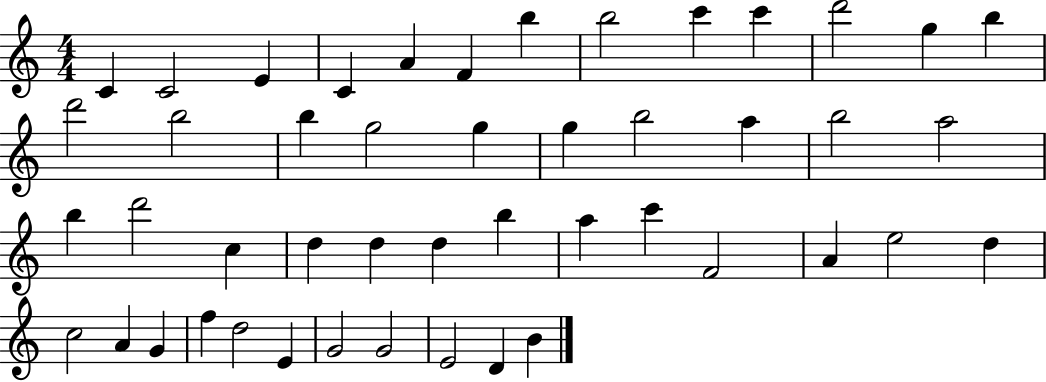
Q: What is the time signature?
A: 4/4